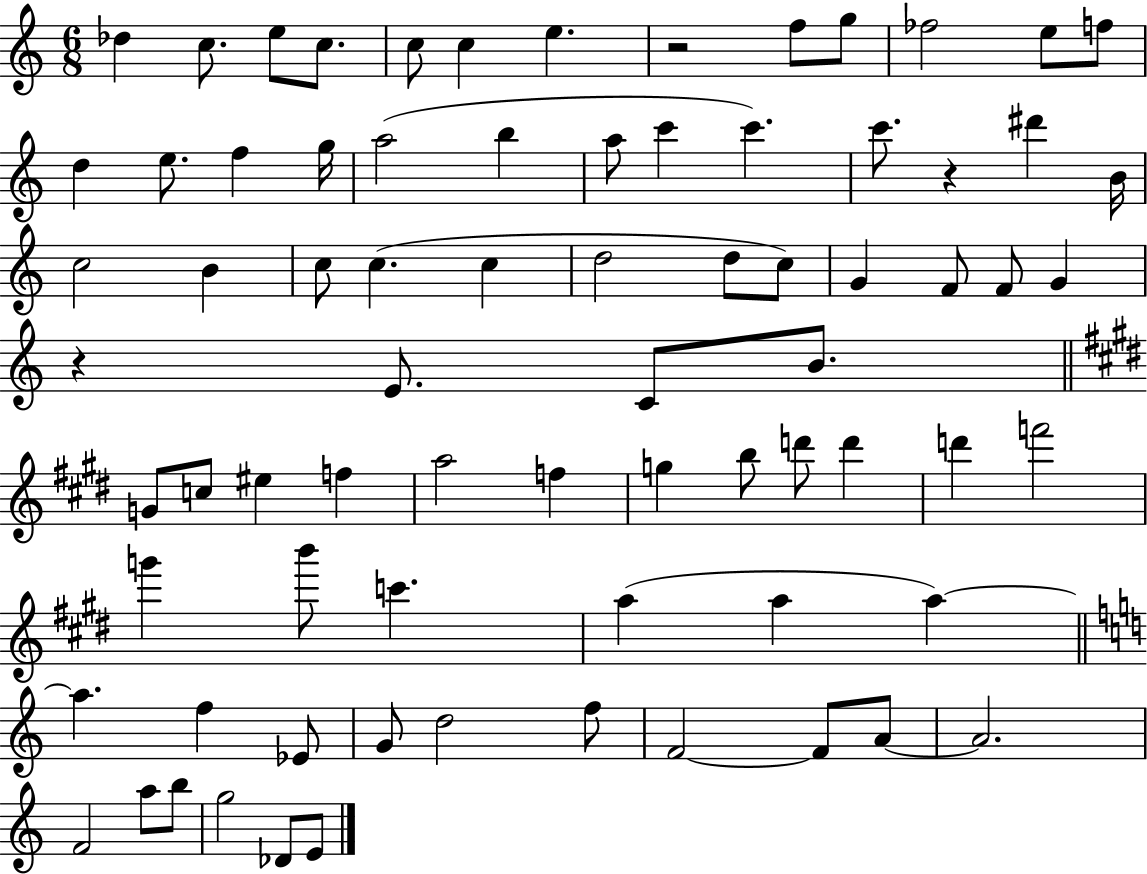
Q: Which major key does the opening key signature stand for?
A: C major